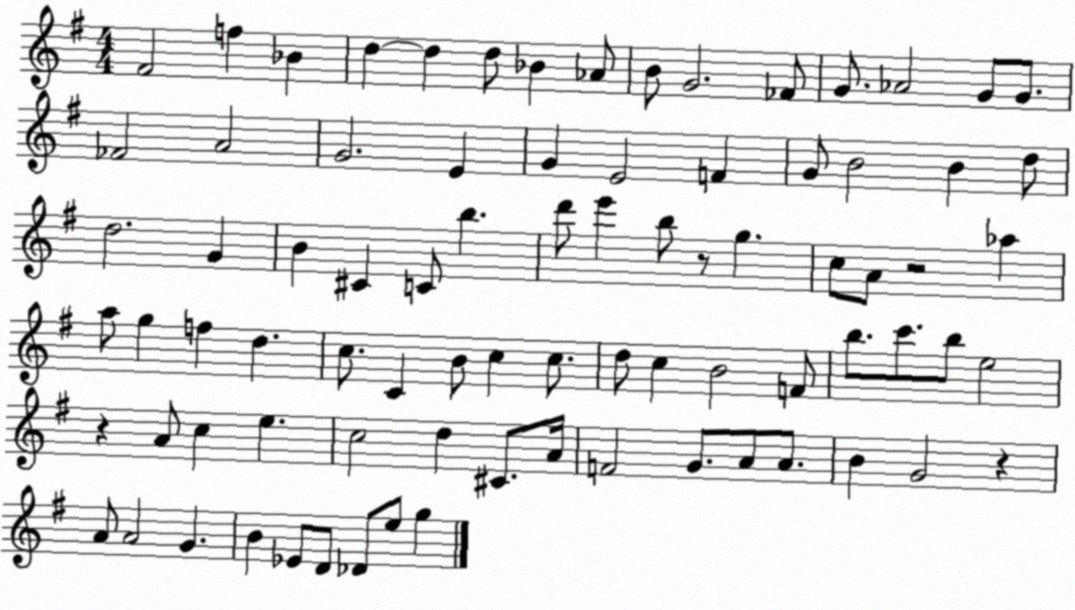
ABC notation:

X:1
T:
M:4/4
L:1/8
K:G
F4 =f2 _B2 | d2- d2 d _B2 _A | B G6 _F | G3/2 _A4 G G3/2 |
_F4 A4 | G6 E2 | G2 E4 =F2 | G B4 B2 d |
d6 G2 | B2 ^C2 =C b3 | d' e'2 b z g3 | c A z4 _a2 |
a g2 =f2 d3 | c3/2 C2 B c2 c3/2 | d c2 B4 =F | b3/2 c'3/2 b e4 |
z2 A c2 e3 | c4 d2 ^C3/2 A/2 | =F4 G3/2 A A3/2 | B2 G4 z2 |
A A4 G3 | B2 _E D _D =e g2 |]